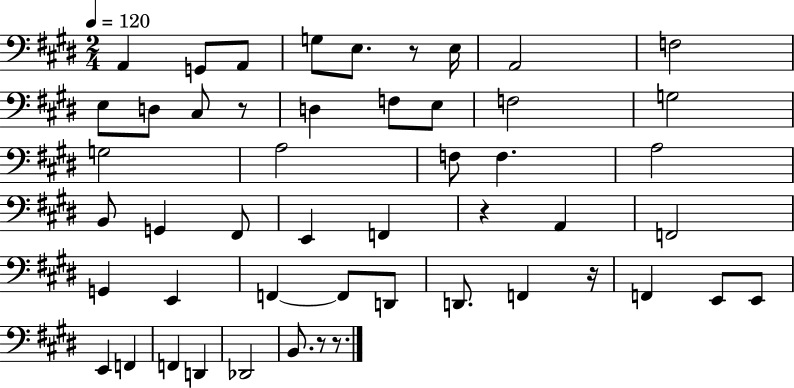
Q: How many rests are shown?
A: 6